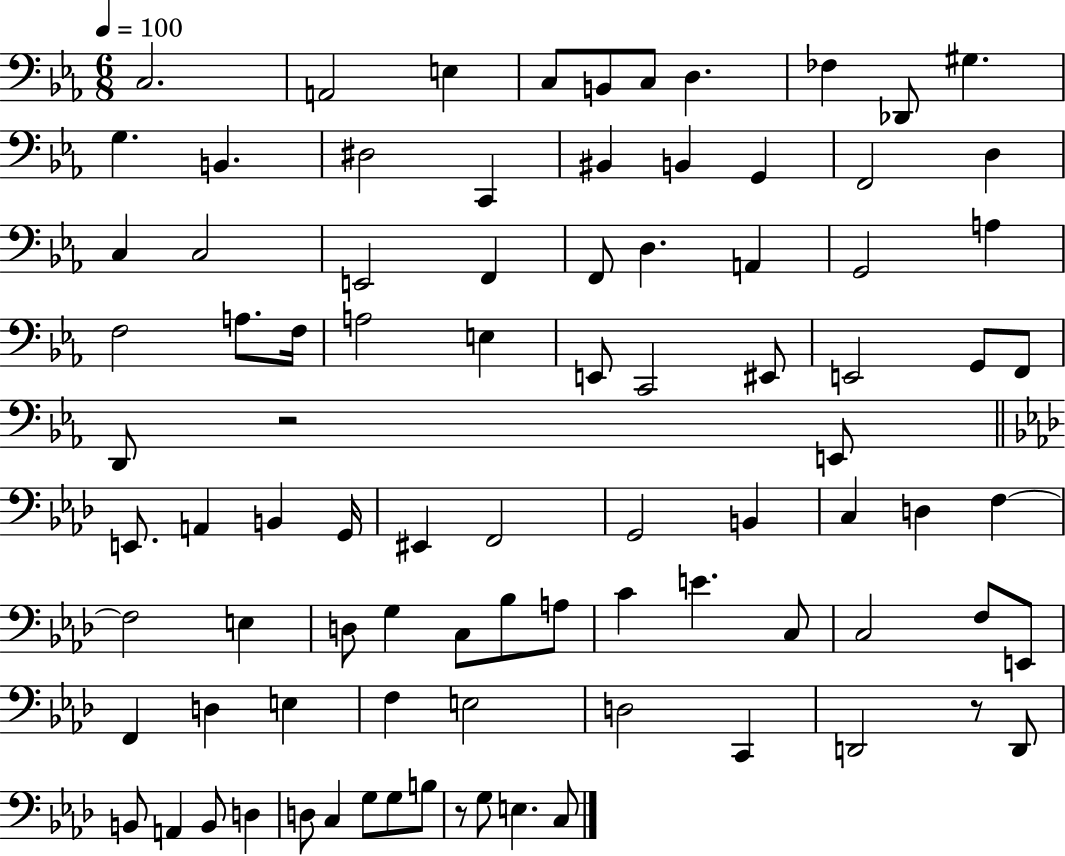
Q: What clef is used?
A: bass